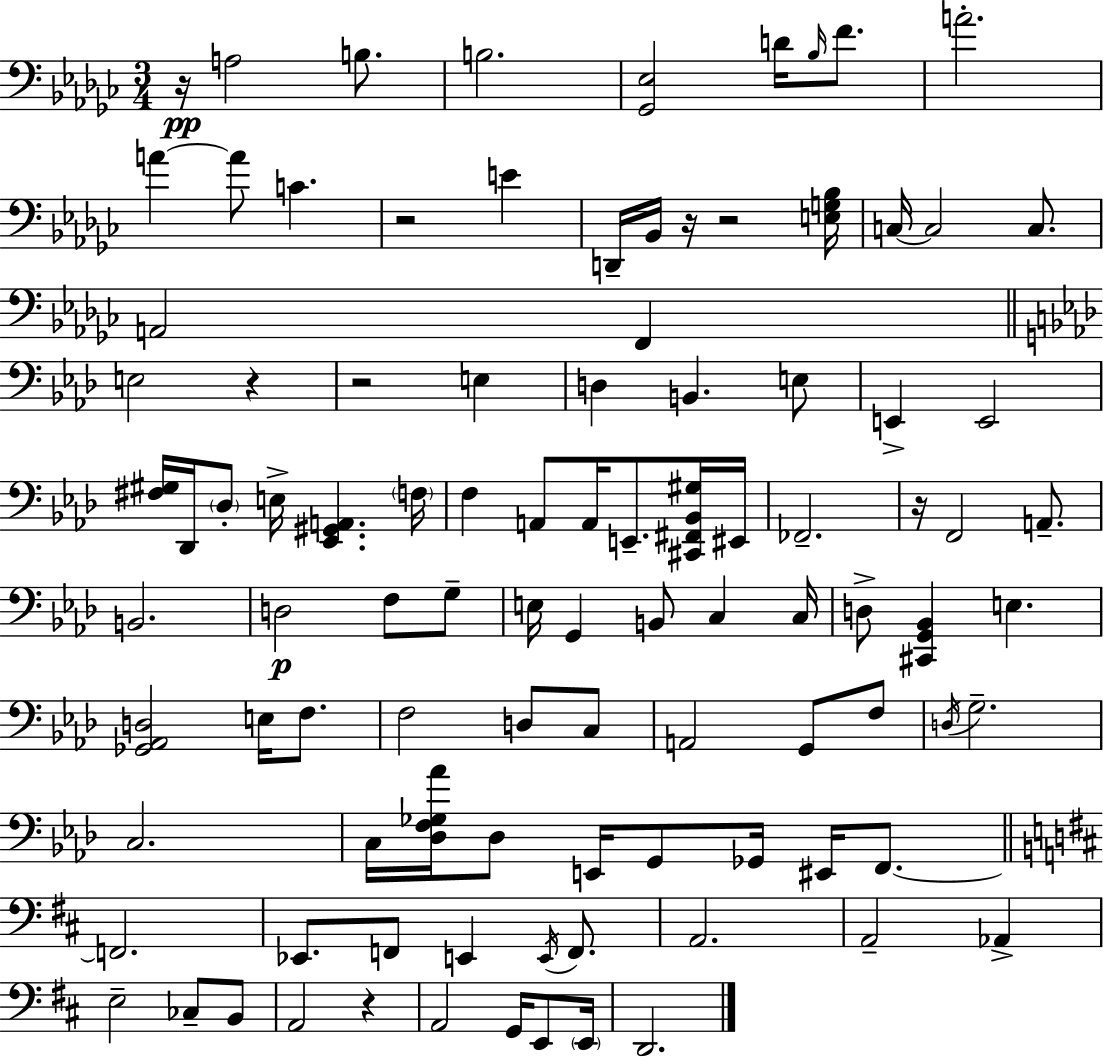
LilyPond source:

{
  \clef bass
  \numericTimeSignature
  \time 3/4
  \key ees \minor
  r16\pp a2 b8. | b2. | <ges, ees>2 d'16 \grace { bes16 } f'8. | a'2.-. | \break a'4~ a'8 c'4. | r2 e'4 | d,16-- bes,16 r16 r2 <e g bes>16 | c16~ c2 c8. | \break a,2 f,4 | \bar "||" \break \key aes \major e2 r4 | r2 e4 | d4 b,4. e8 | e,4-> e,2 | \break <fis gis>16 des,16 \parenthesize des8-. e16-> <ees, gis, a,>4. \parenthesize f16 | f4 a,8 a,16 e,8.-- <cis, fis, bes, gis>16 eis,16 | fes,2.-- | r16 f,2 a,8.-- | \break b,2. | d2\p f8 g8-- | e16 g,4 b,8 c4 c16 | d8-> <cis, g, bes,>4 e4. | \break <ges, aes, d>2 e16 f8. | f2 d8 c8 | a,2 g,8 f8 | \acciaccatura { d16 } g2.-- | \break c2. | c16 <des f ges aes'>16 des8 e,16 g,8 ges,16 eis,16 f,8.~ | \bar "||" \break \key b \minor f,2. | ees,8. f,8 e,4 \acciaccatura { e,16 } f,8. | a,2. | a,2-- aes,4-> | \break e2-- ces8-- b,8 | a,2 r4 | a,2 g,16 e,8 \parenthesize e,16 | d,2. | \break \bar "|."
}